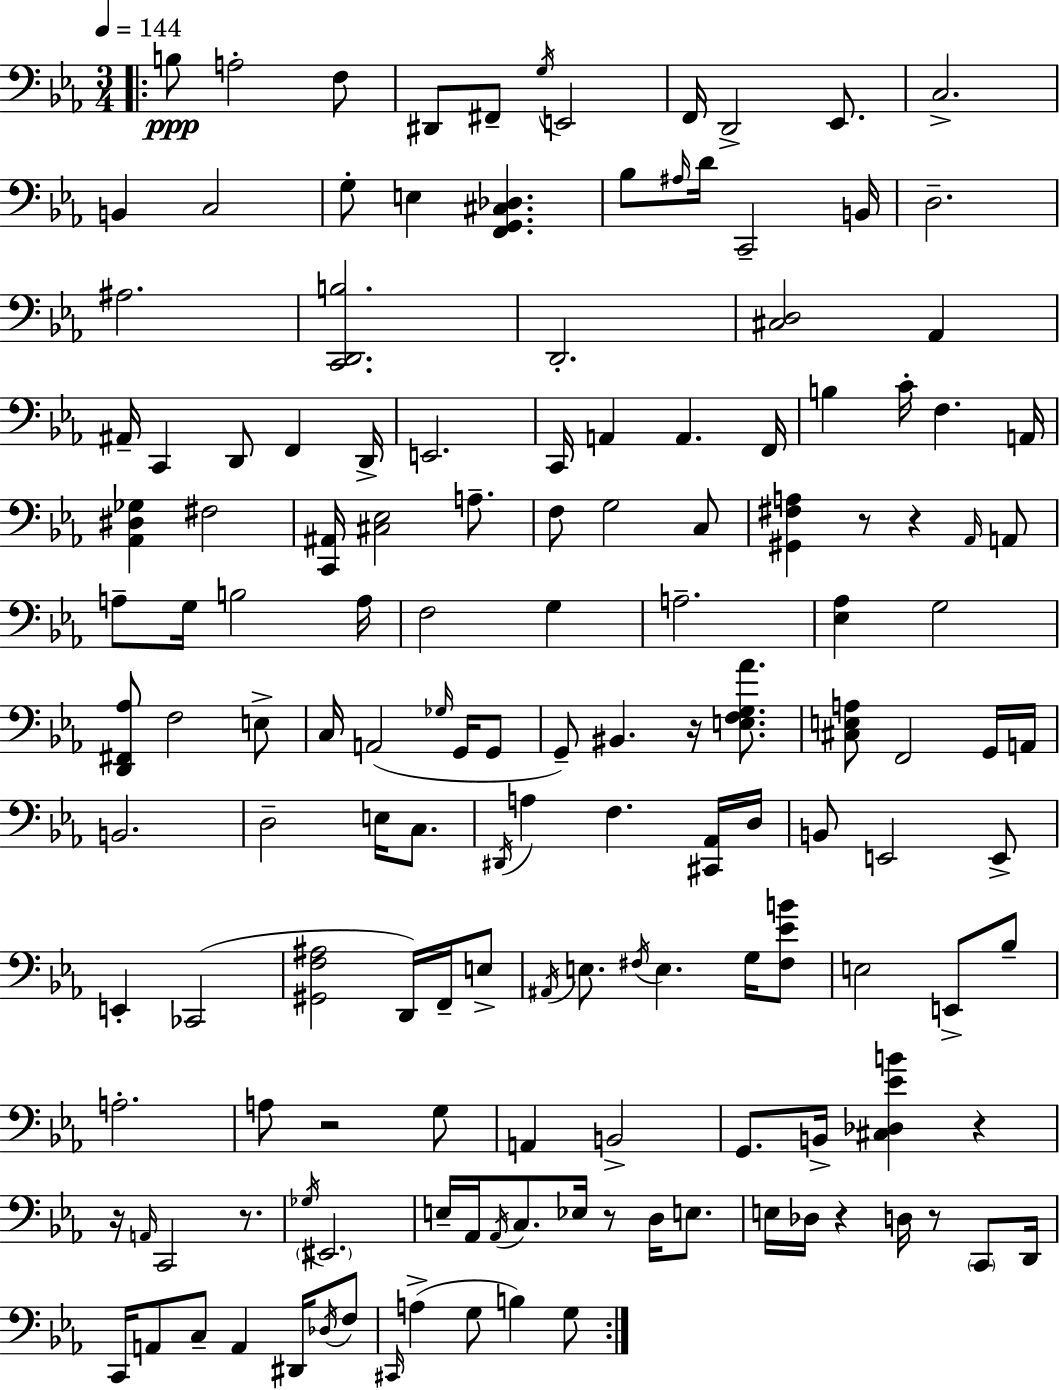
{
  \clef bass
  \numericTimeSignature
  \time 3/4
  \key c \minor
  \tempo 4 = 144
  \repeat volta 2 { \bar ".|:" b8\ppp a2-. f8 | dis,8 fis,8-- \acciaccatura { g16 } e,2 | f,16 d,2-> ees,8. | c2.-> | \break b,4 c2 | g8-. e4 <f, g, cis des>4. | bes8 \grace { ais16 } d'16 c,2-- b,16 | d2.-- | \break ais2. | <c, d, b>2. | d,2.-. | <cis d>2 aes,4 | \break ais,16-- c,4 d,8 f,4 d,16-> | e,2. | c,16 a,4 a,4. f,16 | b4 c'16-. f4. a,16 | \break <aes, dis ges>4 fis2 | <c, ais,>16 <cis ees>2 a8.-- | f8 g2 c8 | <gis, fis a>4 r8 r4 \grace { aes,16 } a,8 | \break a8-- g16 b2 a16 | f2 g4 | a2.-- | <ees aes>4 g2 | \break <d, fis, aes>8 f2 e8-> | c16 a,2( \grace { ges16 } g,16 g,8 | g,8--) bis,4. r16 <e f g aes'>8. | <cis e a>8 f,2 g,16 a,16 | \break b,2. | d2-- e16 c8. | \acciaccatura { dis,16 } a4 f4. <cis, aes,>16 d16 | b,8 e,2 e,8-> | \break e,4-. ces,2( | <gis, f ais>2 d,16) f,16-- e8-> | \acciaccatura { ais,16 } e8. \acciaccatura { fis16 } e4. g16 <fis ees' b'>8 | e2 e,8-> bes8-- | \break a2.-. | a8 r2 g8 | a,4 b,2-> | g,8. b,16-> <cis des ees' b'>4 r4 | \break r16 \grace { a,16 } c,2 r8. | \acciaccatura { ges16 } \parenthesize eis,2. | e16-- aes,16 \acciaccatura { aes,16 } c8. ees16 r8 d16 e8. | e16 des16 r4 d16 r8 \parenthesize c,8 d,16 | \break c,16 a,8 c8-- a,4 dis,16 \acciaccatura { des16 } f8 | \grace { cis,16 } a4->( g8 b4) g8 | }
}